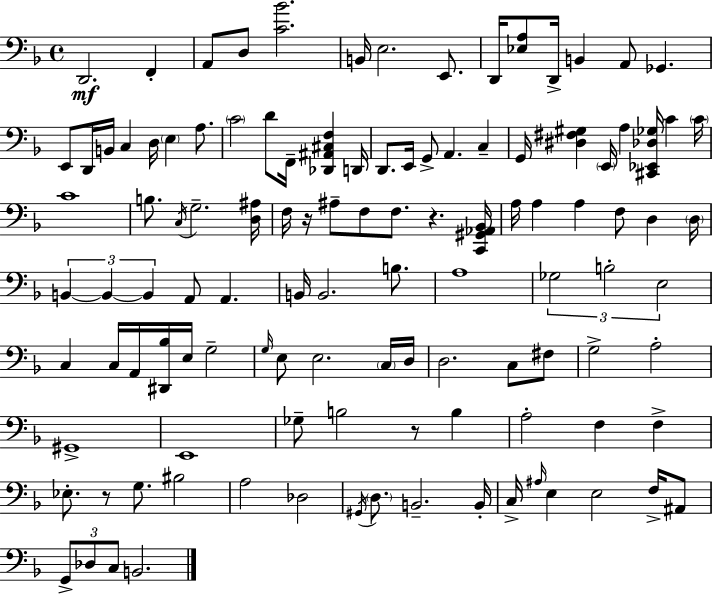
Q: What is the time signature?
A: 4/4